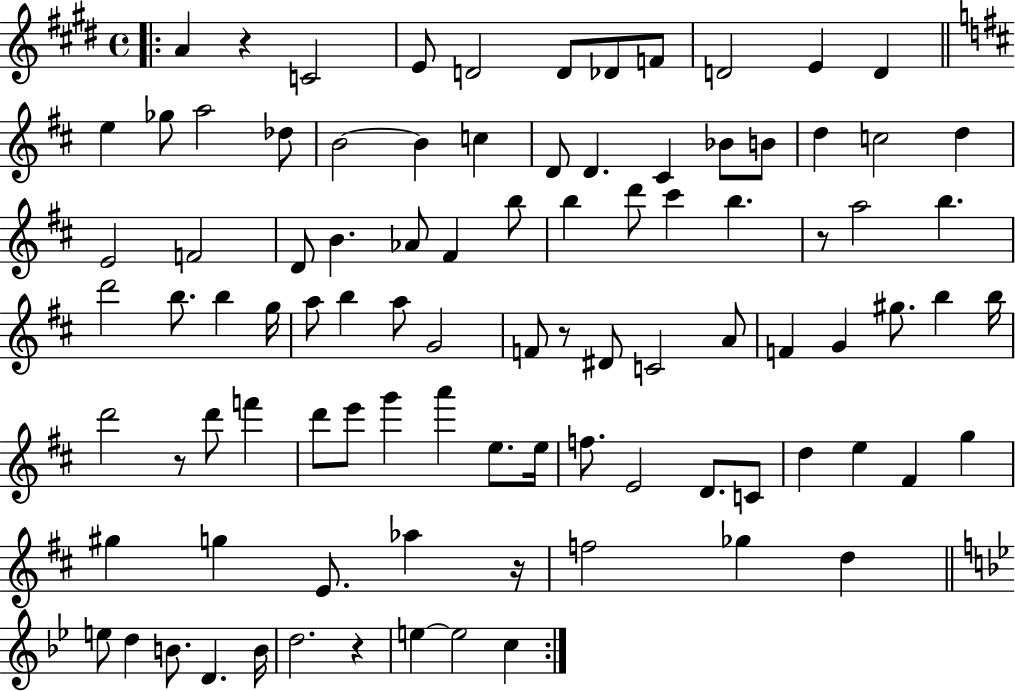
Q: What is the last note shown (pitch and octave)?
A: C5